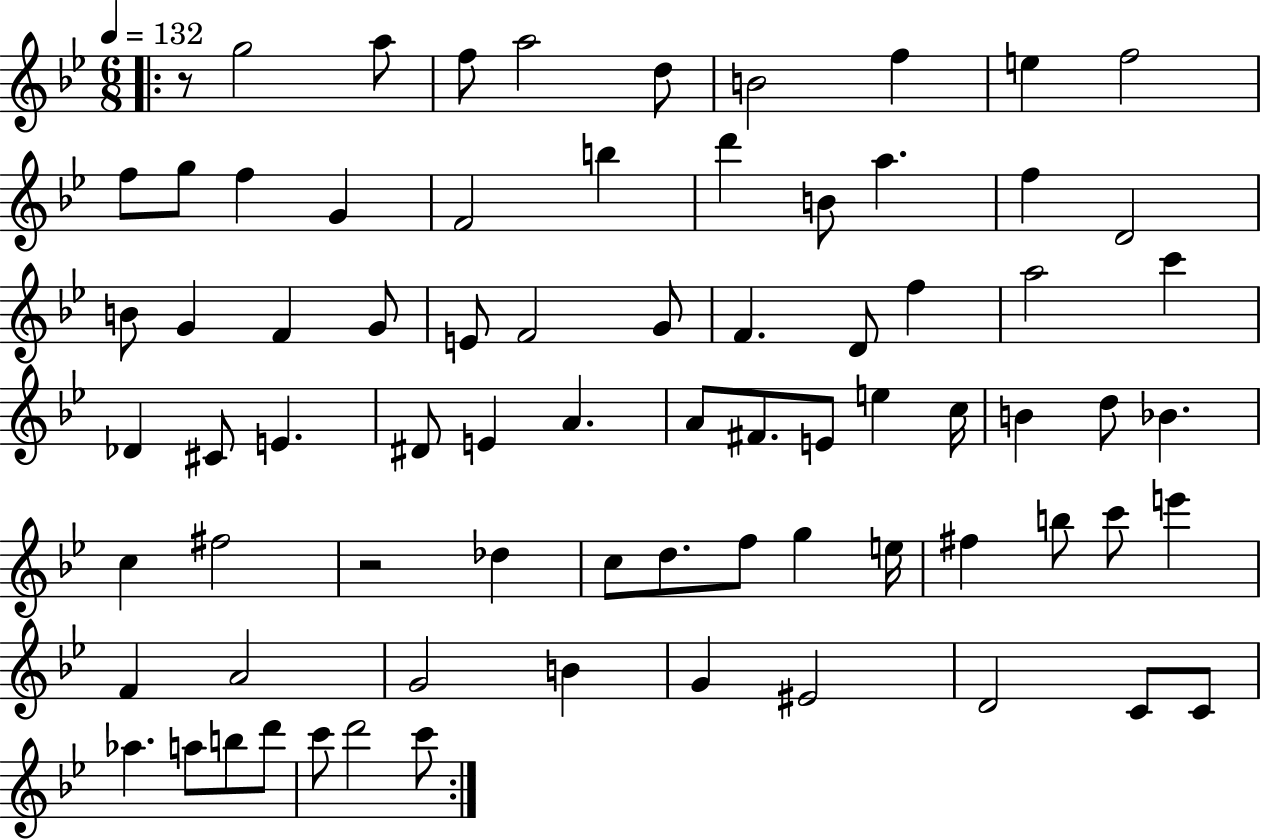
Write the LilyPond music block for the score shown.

{
  \clef treble
  \numericTimeSignature
  \time 6/8
  \key bes \major
  \tempo 4 = 132
  \repeat volta 2 { \bar ".|:" r8 g''2 a''8 | f''8 a''2 d''8 | b'2 f''4 | e''4 f''2 | \break f''8 g''8 f''4 g'4 | f'2 b''4 | d'''4 b'8 a''4. | f''4 d'2 | \break b'8 g'4 f'4 g'8 | e'8 f'2 g'8 | f'4. d'8 f''4 | a''2 c'''4 | \break des'4 cis'8 e'4. | dis'8 e'4 a'4. | a'8 fis'8. e'8 e''4 c''16 | b'4 d''8 bes'4. | \break c''4 fis''2 | r2 des''4 | c''8 d''8. f''8 g''4 e''16 | fis''4 b''8 c'''8 e'''4 | \break f'4 a'2 | g'2 b'4 | g'4 eis'2 | d'2 c'8 c'8 | \break aes''4. a''8 b''8 d'''8 | c'''8 d'''2 c'''8 | }
}